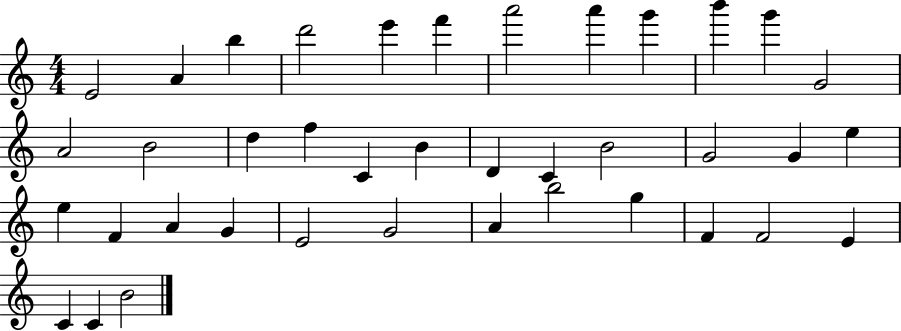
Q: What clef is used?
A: treble